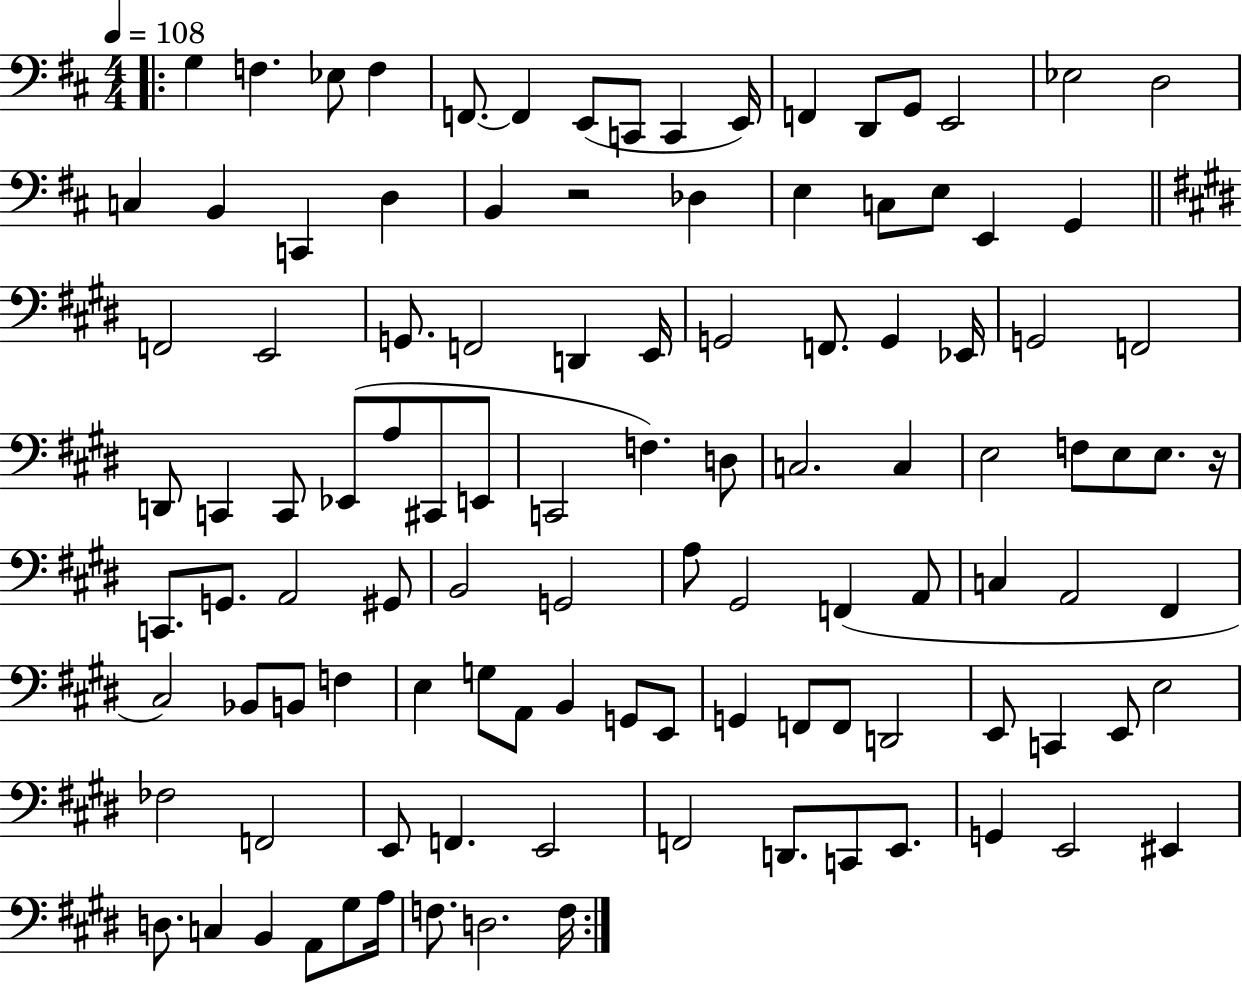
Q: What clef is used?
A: bass